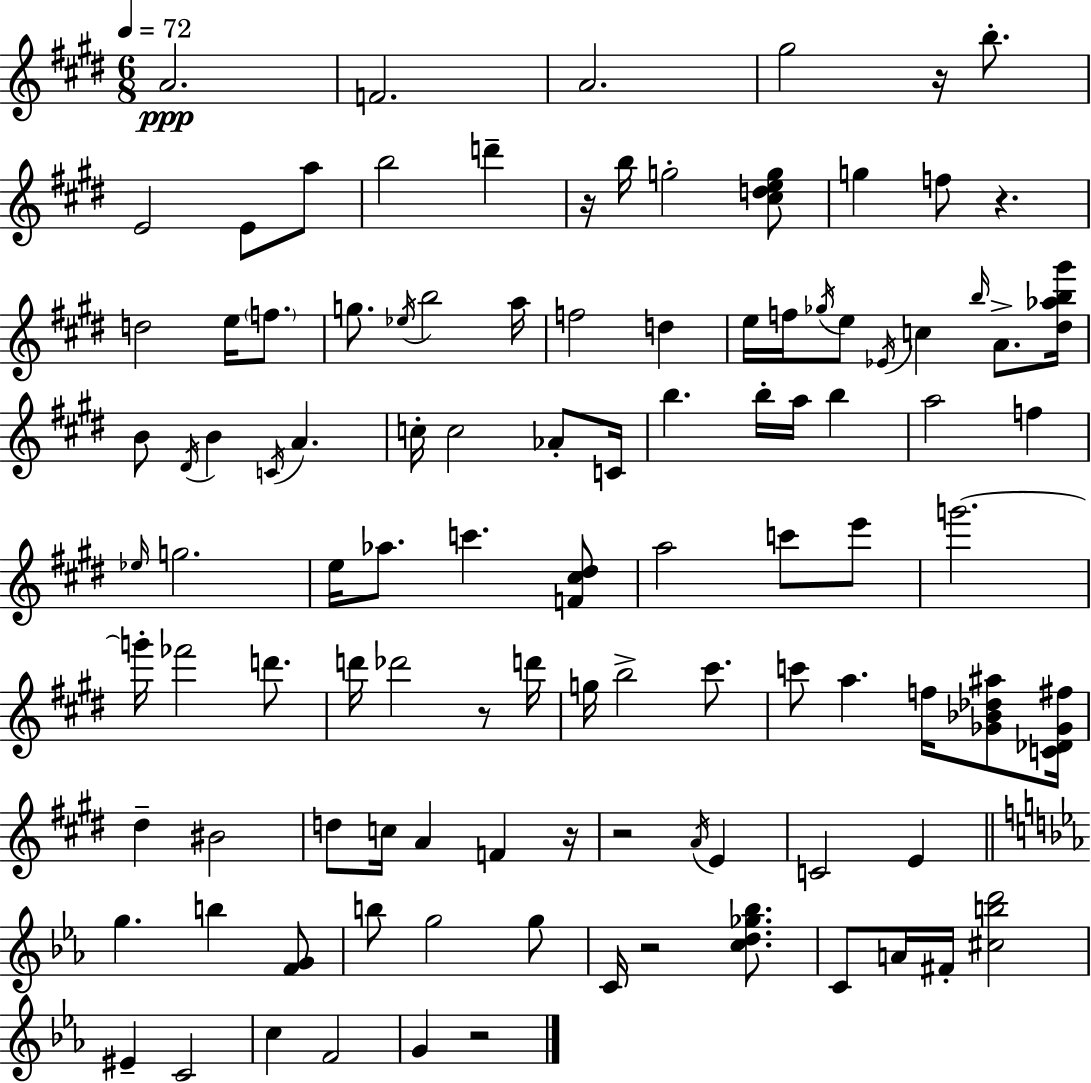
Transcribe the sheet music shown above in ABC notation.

X:1
T:
M:6/8
L:1/8
Q:1/4=72
K:E
!ppp!A6 | =F6 | A6 | g4 z/2 .b3/2 |
E4 E a | b4 !tenuto!=d'2 | z/2 b/2 .=g4 [c=de=g] | =g2 =f z3 |
=d4 e/2 =f3/2 | =g3/2 {/_e/2} b4 a/2 | =f4 =d2 | e/2 =f/2 {/_g/2} e {/_E/2} =c2 {b/2} !accent!A3/2 [d_ab^g']/2 |
B {/D/2} B2 {/=C/2} A3 | .=c/2 =c4 ._A =C/2 | b3 .b/2 a/2 b2 | a4 =f2 |
{_e/2} =g6 | e/2 _a3/2 =c'3 [=F^cd] | a4 =c' e' | =g'6- |
.=g'/2 _f'4 =d'3/2 | =d'/2 _d'4 z =d'/2 | =g/2 !accent!b4 c'3/2 | =c' a3 =f/2 [_G_B_d^a] [=C_D_G^f]/2 |
!tenuto!d2 ^B4 | =d =c/2 A2 =F2 z/2 | z4 {/A/2} E2 | =C4 E2 ||
K:Cm
g3 =b2 [FG] | =b g4 g | C/2 z4 [cd_gb]3/2 | C =A/2 .^F/2 [^c=bd']4 |
!tenuto!^E2 C4 | c2 F4 | G2 z4 |]